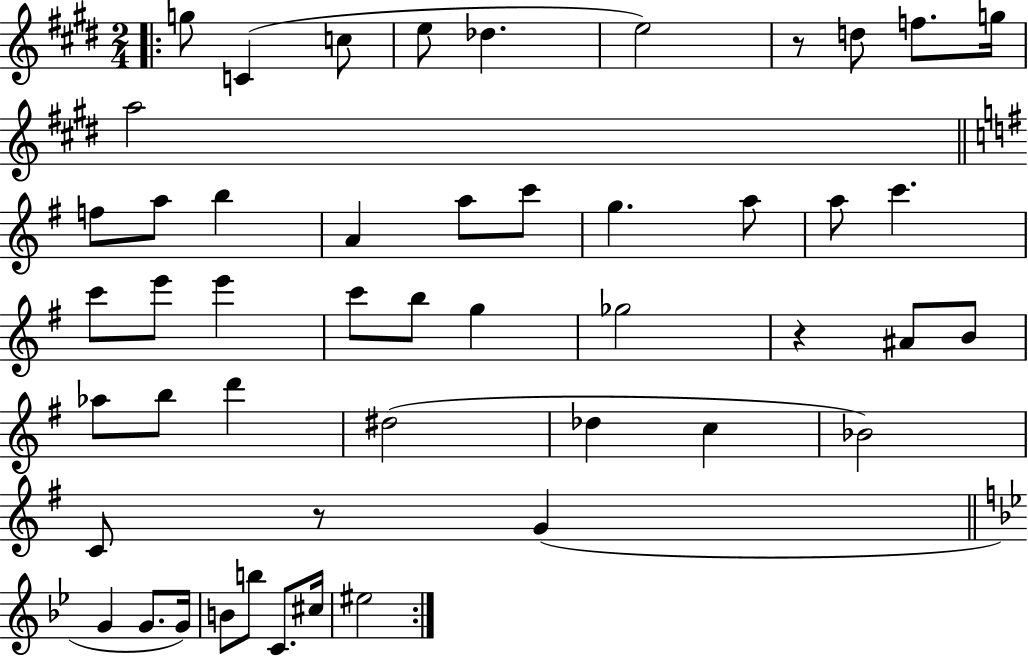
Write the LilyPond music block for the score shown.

{
  \clef treble
  \numericTimeSignature
  \time 2/4
  \key e \major
  \repeat volta 2 { \bar ".|:" g''8 c'4( c''8 | e''8 des''4. | e''2) | r8 d''8 f''8. g''16 | \break a''2 | \bar "||" \break \key g \major f''8 a''8 b''4 | a'4 a''8 c'''8 | g''4. a''8 | a''8 c'''4. | \break c'''8 e'''8 e'''4 | c'''8 b''8 g''4 | ges''2 | r4 ais'8 b'8 | \break aes''8 b''8 d'''4 | dis''2( | des''4 c''4 | bes'2) | \break c'8 r8 g'4( | \bar "||" \break \key bes \major g'4 g'8. g'16) | b'8 b''8 c'8. cis''16 | eis''2 | }
}